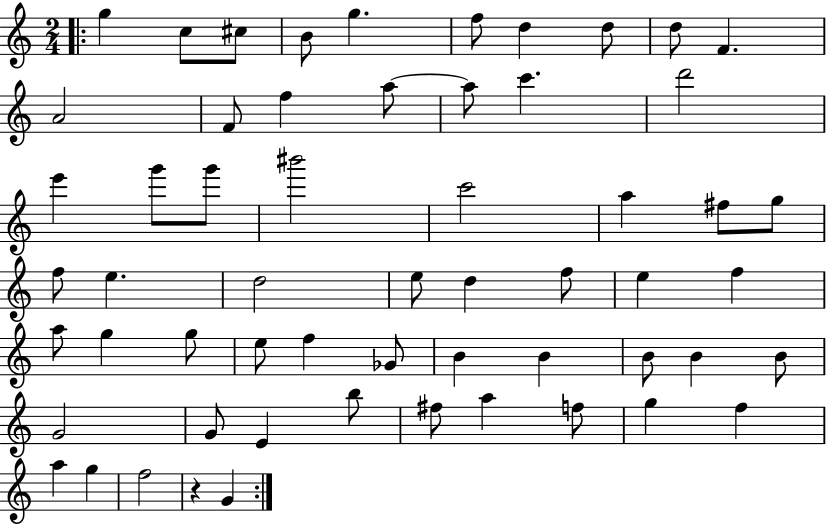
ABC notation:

X:1
T:
M:2/4
L:1/8
K:C
|: g2 c ^c | B g3 | f d2 d | d F3 |
A4 | F f2 a- | a c'3 | d'4 |
e'2 g' g' | ^b'4 | c'4 | a2 ^f g |
f e3 | d4 | e d2 f | e2 f2 |
a g2 g | e f2 _G | B2 B2 | B B2 B |
G4 | G E2 b | ^f a2 =f | g2 f2 |
a2 g2 | f4 | z2 G2 :|